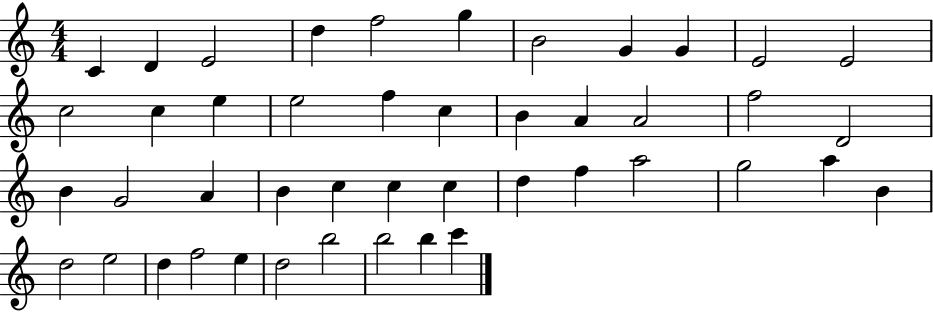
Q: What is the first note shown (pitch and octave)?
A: C4